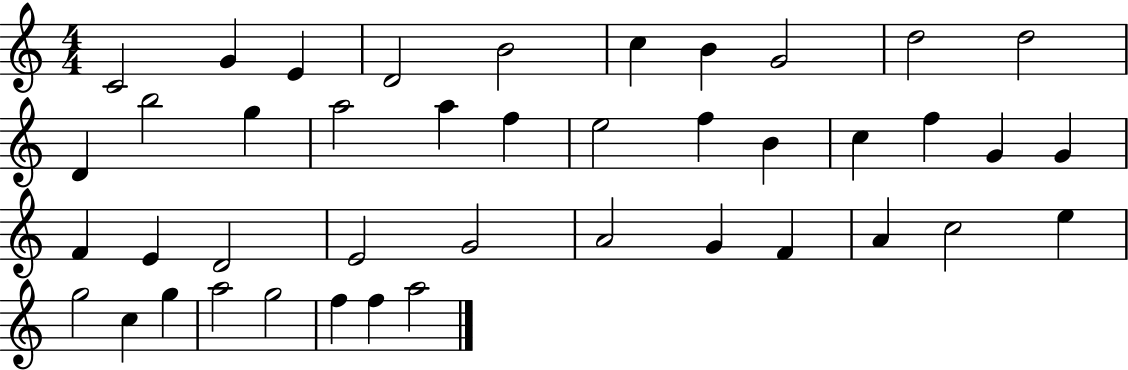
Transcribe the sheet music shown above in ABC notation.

X:1
T:
M:4/4
L:1/8
K:C
C4 G2 E2 | D4 B4 | c2 B2 G4 | d4 d4 |
D2 b4 g2 | a4 a2 f2 | e4 f2 B2 | c2 f2 G2 G2 |
F2 E2 D4 | E4 G4 | A4 G2 F2 | A2 c4 e2 |
g4 c2 g2 | a4 g4 | f2 f2 a4 |]